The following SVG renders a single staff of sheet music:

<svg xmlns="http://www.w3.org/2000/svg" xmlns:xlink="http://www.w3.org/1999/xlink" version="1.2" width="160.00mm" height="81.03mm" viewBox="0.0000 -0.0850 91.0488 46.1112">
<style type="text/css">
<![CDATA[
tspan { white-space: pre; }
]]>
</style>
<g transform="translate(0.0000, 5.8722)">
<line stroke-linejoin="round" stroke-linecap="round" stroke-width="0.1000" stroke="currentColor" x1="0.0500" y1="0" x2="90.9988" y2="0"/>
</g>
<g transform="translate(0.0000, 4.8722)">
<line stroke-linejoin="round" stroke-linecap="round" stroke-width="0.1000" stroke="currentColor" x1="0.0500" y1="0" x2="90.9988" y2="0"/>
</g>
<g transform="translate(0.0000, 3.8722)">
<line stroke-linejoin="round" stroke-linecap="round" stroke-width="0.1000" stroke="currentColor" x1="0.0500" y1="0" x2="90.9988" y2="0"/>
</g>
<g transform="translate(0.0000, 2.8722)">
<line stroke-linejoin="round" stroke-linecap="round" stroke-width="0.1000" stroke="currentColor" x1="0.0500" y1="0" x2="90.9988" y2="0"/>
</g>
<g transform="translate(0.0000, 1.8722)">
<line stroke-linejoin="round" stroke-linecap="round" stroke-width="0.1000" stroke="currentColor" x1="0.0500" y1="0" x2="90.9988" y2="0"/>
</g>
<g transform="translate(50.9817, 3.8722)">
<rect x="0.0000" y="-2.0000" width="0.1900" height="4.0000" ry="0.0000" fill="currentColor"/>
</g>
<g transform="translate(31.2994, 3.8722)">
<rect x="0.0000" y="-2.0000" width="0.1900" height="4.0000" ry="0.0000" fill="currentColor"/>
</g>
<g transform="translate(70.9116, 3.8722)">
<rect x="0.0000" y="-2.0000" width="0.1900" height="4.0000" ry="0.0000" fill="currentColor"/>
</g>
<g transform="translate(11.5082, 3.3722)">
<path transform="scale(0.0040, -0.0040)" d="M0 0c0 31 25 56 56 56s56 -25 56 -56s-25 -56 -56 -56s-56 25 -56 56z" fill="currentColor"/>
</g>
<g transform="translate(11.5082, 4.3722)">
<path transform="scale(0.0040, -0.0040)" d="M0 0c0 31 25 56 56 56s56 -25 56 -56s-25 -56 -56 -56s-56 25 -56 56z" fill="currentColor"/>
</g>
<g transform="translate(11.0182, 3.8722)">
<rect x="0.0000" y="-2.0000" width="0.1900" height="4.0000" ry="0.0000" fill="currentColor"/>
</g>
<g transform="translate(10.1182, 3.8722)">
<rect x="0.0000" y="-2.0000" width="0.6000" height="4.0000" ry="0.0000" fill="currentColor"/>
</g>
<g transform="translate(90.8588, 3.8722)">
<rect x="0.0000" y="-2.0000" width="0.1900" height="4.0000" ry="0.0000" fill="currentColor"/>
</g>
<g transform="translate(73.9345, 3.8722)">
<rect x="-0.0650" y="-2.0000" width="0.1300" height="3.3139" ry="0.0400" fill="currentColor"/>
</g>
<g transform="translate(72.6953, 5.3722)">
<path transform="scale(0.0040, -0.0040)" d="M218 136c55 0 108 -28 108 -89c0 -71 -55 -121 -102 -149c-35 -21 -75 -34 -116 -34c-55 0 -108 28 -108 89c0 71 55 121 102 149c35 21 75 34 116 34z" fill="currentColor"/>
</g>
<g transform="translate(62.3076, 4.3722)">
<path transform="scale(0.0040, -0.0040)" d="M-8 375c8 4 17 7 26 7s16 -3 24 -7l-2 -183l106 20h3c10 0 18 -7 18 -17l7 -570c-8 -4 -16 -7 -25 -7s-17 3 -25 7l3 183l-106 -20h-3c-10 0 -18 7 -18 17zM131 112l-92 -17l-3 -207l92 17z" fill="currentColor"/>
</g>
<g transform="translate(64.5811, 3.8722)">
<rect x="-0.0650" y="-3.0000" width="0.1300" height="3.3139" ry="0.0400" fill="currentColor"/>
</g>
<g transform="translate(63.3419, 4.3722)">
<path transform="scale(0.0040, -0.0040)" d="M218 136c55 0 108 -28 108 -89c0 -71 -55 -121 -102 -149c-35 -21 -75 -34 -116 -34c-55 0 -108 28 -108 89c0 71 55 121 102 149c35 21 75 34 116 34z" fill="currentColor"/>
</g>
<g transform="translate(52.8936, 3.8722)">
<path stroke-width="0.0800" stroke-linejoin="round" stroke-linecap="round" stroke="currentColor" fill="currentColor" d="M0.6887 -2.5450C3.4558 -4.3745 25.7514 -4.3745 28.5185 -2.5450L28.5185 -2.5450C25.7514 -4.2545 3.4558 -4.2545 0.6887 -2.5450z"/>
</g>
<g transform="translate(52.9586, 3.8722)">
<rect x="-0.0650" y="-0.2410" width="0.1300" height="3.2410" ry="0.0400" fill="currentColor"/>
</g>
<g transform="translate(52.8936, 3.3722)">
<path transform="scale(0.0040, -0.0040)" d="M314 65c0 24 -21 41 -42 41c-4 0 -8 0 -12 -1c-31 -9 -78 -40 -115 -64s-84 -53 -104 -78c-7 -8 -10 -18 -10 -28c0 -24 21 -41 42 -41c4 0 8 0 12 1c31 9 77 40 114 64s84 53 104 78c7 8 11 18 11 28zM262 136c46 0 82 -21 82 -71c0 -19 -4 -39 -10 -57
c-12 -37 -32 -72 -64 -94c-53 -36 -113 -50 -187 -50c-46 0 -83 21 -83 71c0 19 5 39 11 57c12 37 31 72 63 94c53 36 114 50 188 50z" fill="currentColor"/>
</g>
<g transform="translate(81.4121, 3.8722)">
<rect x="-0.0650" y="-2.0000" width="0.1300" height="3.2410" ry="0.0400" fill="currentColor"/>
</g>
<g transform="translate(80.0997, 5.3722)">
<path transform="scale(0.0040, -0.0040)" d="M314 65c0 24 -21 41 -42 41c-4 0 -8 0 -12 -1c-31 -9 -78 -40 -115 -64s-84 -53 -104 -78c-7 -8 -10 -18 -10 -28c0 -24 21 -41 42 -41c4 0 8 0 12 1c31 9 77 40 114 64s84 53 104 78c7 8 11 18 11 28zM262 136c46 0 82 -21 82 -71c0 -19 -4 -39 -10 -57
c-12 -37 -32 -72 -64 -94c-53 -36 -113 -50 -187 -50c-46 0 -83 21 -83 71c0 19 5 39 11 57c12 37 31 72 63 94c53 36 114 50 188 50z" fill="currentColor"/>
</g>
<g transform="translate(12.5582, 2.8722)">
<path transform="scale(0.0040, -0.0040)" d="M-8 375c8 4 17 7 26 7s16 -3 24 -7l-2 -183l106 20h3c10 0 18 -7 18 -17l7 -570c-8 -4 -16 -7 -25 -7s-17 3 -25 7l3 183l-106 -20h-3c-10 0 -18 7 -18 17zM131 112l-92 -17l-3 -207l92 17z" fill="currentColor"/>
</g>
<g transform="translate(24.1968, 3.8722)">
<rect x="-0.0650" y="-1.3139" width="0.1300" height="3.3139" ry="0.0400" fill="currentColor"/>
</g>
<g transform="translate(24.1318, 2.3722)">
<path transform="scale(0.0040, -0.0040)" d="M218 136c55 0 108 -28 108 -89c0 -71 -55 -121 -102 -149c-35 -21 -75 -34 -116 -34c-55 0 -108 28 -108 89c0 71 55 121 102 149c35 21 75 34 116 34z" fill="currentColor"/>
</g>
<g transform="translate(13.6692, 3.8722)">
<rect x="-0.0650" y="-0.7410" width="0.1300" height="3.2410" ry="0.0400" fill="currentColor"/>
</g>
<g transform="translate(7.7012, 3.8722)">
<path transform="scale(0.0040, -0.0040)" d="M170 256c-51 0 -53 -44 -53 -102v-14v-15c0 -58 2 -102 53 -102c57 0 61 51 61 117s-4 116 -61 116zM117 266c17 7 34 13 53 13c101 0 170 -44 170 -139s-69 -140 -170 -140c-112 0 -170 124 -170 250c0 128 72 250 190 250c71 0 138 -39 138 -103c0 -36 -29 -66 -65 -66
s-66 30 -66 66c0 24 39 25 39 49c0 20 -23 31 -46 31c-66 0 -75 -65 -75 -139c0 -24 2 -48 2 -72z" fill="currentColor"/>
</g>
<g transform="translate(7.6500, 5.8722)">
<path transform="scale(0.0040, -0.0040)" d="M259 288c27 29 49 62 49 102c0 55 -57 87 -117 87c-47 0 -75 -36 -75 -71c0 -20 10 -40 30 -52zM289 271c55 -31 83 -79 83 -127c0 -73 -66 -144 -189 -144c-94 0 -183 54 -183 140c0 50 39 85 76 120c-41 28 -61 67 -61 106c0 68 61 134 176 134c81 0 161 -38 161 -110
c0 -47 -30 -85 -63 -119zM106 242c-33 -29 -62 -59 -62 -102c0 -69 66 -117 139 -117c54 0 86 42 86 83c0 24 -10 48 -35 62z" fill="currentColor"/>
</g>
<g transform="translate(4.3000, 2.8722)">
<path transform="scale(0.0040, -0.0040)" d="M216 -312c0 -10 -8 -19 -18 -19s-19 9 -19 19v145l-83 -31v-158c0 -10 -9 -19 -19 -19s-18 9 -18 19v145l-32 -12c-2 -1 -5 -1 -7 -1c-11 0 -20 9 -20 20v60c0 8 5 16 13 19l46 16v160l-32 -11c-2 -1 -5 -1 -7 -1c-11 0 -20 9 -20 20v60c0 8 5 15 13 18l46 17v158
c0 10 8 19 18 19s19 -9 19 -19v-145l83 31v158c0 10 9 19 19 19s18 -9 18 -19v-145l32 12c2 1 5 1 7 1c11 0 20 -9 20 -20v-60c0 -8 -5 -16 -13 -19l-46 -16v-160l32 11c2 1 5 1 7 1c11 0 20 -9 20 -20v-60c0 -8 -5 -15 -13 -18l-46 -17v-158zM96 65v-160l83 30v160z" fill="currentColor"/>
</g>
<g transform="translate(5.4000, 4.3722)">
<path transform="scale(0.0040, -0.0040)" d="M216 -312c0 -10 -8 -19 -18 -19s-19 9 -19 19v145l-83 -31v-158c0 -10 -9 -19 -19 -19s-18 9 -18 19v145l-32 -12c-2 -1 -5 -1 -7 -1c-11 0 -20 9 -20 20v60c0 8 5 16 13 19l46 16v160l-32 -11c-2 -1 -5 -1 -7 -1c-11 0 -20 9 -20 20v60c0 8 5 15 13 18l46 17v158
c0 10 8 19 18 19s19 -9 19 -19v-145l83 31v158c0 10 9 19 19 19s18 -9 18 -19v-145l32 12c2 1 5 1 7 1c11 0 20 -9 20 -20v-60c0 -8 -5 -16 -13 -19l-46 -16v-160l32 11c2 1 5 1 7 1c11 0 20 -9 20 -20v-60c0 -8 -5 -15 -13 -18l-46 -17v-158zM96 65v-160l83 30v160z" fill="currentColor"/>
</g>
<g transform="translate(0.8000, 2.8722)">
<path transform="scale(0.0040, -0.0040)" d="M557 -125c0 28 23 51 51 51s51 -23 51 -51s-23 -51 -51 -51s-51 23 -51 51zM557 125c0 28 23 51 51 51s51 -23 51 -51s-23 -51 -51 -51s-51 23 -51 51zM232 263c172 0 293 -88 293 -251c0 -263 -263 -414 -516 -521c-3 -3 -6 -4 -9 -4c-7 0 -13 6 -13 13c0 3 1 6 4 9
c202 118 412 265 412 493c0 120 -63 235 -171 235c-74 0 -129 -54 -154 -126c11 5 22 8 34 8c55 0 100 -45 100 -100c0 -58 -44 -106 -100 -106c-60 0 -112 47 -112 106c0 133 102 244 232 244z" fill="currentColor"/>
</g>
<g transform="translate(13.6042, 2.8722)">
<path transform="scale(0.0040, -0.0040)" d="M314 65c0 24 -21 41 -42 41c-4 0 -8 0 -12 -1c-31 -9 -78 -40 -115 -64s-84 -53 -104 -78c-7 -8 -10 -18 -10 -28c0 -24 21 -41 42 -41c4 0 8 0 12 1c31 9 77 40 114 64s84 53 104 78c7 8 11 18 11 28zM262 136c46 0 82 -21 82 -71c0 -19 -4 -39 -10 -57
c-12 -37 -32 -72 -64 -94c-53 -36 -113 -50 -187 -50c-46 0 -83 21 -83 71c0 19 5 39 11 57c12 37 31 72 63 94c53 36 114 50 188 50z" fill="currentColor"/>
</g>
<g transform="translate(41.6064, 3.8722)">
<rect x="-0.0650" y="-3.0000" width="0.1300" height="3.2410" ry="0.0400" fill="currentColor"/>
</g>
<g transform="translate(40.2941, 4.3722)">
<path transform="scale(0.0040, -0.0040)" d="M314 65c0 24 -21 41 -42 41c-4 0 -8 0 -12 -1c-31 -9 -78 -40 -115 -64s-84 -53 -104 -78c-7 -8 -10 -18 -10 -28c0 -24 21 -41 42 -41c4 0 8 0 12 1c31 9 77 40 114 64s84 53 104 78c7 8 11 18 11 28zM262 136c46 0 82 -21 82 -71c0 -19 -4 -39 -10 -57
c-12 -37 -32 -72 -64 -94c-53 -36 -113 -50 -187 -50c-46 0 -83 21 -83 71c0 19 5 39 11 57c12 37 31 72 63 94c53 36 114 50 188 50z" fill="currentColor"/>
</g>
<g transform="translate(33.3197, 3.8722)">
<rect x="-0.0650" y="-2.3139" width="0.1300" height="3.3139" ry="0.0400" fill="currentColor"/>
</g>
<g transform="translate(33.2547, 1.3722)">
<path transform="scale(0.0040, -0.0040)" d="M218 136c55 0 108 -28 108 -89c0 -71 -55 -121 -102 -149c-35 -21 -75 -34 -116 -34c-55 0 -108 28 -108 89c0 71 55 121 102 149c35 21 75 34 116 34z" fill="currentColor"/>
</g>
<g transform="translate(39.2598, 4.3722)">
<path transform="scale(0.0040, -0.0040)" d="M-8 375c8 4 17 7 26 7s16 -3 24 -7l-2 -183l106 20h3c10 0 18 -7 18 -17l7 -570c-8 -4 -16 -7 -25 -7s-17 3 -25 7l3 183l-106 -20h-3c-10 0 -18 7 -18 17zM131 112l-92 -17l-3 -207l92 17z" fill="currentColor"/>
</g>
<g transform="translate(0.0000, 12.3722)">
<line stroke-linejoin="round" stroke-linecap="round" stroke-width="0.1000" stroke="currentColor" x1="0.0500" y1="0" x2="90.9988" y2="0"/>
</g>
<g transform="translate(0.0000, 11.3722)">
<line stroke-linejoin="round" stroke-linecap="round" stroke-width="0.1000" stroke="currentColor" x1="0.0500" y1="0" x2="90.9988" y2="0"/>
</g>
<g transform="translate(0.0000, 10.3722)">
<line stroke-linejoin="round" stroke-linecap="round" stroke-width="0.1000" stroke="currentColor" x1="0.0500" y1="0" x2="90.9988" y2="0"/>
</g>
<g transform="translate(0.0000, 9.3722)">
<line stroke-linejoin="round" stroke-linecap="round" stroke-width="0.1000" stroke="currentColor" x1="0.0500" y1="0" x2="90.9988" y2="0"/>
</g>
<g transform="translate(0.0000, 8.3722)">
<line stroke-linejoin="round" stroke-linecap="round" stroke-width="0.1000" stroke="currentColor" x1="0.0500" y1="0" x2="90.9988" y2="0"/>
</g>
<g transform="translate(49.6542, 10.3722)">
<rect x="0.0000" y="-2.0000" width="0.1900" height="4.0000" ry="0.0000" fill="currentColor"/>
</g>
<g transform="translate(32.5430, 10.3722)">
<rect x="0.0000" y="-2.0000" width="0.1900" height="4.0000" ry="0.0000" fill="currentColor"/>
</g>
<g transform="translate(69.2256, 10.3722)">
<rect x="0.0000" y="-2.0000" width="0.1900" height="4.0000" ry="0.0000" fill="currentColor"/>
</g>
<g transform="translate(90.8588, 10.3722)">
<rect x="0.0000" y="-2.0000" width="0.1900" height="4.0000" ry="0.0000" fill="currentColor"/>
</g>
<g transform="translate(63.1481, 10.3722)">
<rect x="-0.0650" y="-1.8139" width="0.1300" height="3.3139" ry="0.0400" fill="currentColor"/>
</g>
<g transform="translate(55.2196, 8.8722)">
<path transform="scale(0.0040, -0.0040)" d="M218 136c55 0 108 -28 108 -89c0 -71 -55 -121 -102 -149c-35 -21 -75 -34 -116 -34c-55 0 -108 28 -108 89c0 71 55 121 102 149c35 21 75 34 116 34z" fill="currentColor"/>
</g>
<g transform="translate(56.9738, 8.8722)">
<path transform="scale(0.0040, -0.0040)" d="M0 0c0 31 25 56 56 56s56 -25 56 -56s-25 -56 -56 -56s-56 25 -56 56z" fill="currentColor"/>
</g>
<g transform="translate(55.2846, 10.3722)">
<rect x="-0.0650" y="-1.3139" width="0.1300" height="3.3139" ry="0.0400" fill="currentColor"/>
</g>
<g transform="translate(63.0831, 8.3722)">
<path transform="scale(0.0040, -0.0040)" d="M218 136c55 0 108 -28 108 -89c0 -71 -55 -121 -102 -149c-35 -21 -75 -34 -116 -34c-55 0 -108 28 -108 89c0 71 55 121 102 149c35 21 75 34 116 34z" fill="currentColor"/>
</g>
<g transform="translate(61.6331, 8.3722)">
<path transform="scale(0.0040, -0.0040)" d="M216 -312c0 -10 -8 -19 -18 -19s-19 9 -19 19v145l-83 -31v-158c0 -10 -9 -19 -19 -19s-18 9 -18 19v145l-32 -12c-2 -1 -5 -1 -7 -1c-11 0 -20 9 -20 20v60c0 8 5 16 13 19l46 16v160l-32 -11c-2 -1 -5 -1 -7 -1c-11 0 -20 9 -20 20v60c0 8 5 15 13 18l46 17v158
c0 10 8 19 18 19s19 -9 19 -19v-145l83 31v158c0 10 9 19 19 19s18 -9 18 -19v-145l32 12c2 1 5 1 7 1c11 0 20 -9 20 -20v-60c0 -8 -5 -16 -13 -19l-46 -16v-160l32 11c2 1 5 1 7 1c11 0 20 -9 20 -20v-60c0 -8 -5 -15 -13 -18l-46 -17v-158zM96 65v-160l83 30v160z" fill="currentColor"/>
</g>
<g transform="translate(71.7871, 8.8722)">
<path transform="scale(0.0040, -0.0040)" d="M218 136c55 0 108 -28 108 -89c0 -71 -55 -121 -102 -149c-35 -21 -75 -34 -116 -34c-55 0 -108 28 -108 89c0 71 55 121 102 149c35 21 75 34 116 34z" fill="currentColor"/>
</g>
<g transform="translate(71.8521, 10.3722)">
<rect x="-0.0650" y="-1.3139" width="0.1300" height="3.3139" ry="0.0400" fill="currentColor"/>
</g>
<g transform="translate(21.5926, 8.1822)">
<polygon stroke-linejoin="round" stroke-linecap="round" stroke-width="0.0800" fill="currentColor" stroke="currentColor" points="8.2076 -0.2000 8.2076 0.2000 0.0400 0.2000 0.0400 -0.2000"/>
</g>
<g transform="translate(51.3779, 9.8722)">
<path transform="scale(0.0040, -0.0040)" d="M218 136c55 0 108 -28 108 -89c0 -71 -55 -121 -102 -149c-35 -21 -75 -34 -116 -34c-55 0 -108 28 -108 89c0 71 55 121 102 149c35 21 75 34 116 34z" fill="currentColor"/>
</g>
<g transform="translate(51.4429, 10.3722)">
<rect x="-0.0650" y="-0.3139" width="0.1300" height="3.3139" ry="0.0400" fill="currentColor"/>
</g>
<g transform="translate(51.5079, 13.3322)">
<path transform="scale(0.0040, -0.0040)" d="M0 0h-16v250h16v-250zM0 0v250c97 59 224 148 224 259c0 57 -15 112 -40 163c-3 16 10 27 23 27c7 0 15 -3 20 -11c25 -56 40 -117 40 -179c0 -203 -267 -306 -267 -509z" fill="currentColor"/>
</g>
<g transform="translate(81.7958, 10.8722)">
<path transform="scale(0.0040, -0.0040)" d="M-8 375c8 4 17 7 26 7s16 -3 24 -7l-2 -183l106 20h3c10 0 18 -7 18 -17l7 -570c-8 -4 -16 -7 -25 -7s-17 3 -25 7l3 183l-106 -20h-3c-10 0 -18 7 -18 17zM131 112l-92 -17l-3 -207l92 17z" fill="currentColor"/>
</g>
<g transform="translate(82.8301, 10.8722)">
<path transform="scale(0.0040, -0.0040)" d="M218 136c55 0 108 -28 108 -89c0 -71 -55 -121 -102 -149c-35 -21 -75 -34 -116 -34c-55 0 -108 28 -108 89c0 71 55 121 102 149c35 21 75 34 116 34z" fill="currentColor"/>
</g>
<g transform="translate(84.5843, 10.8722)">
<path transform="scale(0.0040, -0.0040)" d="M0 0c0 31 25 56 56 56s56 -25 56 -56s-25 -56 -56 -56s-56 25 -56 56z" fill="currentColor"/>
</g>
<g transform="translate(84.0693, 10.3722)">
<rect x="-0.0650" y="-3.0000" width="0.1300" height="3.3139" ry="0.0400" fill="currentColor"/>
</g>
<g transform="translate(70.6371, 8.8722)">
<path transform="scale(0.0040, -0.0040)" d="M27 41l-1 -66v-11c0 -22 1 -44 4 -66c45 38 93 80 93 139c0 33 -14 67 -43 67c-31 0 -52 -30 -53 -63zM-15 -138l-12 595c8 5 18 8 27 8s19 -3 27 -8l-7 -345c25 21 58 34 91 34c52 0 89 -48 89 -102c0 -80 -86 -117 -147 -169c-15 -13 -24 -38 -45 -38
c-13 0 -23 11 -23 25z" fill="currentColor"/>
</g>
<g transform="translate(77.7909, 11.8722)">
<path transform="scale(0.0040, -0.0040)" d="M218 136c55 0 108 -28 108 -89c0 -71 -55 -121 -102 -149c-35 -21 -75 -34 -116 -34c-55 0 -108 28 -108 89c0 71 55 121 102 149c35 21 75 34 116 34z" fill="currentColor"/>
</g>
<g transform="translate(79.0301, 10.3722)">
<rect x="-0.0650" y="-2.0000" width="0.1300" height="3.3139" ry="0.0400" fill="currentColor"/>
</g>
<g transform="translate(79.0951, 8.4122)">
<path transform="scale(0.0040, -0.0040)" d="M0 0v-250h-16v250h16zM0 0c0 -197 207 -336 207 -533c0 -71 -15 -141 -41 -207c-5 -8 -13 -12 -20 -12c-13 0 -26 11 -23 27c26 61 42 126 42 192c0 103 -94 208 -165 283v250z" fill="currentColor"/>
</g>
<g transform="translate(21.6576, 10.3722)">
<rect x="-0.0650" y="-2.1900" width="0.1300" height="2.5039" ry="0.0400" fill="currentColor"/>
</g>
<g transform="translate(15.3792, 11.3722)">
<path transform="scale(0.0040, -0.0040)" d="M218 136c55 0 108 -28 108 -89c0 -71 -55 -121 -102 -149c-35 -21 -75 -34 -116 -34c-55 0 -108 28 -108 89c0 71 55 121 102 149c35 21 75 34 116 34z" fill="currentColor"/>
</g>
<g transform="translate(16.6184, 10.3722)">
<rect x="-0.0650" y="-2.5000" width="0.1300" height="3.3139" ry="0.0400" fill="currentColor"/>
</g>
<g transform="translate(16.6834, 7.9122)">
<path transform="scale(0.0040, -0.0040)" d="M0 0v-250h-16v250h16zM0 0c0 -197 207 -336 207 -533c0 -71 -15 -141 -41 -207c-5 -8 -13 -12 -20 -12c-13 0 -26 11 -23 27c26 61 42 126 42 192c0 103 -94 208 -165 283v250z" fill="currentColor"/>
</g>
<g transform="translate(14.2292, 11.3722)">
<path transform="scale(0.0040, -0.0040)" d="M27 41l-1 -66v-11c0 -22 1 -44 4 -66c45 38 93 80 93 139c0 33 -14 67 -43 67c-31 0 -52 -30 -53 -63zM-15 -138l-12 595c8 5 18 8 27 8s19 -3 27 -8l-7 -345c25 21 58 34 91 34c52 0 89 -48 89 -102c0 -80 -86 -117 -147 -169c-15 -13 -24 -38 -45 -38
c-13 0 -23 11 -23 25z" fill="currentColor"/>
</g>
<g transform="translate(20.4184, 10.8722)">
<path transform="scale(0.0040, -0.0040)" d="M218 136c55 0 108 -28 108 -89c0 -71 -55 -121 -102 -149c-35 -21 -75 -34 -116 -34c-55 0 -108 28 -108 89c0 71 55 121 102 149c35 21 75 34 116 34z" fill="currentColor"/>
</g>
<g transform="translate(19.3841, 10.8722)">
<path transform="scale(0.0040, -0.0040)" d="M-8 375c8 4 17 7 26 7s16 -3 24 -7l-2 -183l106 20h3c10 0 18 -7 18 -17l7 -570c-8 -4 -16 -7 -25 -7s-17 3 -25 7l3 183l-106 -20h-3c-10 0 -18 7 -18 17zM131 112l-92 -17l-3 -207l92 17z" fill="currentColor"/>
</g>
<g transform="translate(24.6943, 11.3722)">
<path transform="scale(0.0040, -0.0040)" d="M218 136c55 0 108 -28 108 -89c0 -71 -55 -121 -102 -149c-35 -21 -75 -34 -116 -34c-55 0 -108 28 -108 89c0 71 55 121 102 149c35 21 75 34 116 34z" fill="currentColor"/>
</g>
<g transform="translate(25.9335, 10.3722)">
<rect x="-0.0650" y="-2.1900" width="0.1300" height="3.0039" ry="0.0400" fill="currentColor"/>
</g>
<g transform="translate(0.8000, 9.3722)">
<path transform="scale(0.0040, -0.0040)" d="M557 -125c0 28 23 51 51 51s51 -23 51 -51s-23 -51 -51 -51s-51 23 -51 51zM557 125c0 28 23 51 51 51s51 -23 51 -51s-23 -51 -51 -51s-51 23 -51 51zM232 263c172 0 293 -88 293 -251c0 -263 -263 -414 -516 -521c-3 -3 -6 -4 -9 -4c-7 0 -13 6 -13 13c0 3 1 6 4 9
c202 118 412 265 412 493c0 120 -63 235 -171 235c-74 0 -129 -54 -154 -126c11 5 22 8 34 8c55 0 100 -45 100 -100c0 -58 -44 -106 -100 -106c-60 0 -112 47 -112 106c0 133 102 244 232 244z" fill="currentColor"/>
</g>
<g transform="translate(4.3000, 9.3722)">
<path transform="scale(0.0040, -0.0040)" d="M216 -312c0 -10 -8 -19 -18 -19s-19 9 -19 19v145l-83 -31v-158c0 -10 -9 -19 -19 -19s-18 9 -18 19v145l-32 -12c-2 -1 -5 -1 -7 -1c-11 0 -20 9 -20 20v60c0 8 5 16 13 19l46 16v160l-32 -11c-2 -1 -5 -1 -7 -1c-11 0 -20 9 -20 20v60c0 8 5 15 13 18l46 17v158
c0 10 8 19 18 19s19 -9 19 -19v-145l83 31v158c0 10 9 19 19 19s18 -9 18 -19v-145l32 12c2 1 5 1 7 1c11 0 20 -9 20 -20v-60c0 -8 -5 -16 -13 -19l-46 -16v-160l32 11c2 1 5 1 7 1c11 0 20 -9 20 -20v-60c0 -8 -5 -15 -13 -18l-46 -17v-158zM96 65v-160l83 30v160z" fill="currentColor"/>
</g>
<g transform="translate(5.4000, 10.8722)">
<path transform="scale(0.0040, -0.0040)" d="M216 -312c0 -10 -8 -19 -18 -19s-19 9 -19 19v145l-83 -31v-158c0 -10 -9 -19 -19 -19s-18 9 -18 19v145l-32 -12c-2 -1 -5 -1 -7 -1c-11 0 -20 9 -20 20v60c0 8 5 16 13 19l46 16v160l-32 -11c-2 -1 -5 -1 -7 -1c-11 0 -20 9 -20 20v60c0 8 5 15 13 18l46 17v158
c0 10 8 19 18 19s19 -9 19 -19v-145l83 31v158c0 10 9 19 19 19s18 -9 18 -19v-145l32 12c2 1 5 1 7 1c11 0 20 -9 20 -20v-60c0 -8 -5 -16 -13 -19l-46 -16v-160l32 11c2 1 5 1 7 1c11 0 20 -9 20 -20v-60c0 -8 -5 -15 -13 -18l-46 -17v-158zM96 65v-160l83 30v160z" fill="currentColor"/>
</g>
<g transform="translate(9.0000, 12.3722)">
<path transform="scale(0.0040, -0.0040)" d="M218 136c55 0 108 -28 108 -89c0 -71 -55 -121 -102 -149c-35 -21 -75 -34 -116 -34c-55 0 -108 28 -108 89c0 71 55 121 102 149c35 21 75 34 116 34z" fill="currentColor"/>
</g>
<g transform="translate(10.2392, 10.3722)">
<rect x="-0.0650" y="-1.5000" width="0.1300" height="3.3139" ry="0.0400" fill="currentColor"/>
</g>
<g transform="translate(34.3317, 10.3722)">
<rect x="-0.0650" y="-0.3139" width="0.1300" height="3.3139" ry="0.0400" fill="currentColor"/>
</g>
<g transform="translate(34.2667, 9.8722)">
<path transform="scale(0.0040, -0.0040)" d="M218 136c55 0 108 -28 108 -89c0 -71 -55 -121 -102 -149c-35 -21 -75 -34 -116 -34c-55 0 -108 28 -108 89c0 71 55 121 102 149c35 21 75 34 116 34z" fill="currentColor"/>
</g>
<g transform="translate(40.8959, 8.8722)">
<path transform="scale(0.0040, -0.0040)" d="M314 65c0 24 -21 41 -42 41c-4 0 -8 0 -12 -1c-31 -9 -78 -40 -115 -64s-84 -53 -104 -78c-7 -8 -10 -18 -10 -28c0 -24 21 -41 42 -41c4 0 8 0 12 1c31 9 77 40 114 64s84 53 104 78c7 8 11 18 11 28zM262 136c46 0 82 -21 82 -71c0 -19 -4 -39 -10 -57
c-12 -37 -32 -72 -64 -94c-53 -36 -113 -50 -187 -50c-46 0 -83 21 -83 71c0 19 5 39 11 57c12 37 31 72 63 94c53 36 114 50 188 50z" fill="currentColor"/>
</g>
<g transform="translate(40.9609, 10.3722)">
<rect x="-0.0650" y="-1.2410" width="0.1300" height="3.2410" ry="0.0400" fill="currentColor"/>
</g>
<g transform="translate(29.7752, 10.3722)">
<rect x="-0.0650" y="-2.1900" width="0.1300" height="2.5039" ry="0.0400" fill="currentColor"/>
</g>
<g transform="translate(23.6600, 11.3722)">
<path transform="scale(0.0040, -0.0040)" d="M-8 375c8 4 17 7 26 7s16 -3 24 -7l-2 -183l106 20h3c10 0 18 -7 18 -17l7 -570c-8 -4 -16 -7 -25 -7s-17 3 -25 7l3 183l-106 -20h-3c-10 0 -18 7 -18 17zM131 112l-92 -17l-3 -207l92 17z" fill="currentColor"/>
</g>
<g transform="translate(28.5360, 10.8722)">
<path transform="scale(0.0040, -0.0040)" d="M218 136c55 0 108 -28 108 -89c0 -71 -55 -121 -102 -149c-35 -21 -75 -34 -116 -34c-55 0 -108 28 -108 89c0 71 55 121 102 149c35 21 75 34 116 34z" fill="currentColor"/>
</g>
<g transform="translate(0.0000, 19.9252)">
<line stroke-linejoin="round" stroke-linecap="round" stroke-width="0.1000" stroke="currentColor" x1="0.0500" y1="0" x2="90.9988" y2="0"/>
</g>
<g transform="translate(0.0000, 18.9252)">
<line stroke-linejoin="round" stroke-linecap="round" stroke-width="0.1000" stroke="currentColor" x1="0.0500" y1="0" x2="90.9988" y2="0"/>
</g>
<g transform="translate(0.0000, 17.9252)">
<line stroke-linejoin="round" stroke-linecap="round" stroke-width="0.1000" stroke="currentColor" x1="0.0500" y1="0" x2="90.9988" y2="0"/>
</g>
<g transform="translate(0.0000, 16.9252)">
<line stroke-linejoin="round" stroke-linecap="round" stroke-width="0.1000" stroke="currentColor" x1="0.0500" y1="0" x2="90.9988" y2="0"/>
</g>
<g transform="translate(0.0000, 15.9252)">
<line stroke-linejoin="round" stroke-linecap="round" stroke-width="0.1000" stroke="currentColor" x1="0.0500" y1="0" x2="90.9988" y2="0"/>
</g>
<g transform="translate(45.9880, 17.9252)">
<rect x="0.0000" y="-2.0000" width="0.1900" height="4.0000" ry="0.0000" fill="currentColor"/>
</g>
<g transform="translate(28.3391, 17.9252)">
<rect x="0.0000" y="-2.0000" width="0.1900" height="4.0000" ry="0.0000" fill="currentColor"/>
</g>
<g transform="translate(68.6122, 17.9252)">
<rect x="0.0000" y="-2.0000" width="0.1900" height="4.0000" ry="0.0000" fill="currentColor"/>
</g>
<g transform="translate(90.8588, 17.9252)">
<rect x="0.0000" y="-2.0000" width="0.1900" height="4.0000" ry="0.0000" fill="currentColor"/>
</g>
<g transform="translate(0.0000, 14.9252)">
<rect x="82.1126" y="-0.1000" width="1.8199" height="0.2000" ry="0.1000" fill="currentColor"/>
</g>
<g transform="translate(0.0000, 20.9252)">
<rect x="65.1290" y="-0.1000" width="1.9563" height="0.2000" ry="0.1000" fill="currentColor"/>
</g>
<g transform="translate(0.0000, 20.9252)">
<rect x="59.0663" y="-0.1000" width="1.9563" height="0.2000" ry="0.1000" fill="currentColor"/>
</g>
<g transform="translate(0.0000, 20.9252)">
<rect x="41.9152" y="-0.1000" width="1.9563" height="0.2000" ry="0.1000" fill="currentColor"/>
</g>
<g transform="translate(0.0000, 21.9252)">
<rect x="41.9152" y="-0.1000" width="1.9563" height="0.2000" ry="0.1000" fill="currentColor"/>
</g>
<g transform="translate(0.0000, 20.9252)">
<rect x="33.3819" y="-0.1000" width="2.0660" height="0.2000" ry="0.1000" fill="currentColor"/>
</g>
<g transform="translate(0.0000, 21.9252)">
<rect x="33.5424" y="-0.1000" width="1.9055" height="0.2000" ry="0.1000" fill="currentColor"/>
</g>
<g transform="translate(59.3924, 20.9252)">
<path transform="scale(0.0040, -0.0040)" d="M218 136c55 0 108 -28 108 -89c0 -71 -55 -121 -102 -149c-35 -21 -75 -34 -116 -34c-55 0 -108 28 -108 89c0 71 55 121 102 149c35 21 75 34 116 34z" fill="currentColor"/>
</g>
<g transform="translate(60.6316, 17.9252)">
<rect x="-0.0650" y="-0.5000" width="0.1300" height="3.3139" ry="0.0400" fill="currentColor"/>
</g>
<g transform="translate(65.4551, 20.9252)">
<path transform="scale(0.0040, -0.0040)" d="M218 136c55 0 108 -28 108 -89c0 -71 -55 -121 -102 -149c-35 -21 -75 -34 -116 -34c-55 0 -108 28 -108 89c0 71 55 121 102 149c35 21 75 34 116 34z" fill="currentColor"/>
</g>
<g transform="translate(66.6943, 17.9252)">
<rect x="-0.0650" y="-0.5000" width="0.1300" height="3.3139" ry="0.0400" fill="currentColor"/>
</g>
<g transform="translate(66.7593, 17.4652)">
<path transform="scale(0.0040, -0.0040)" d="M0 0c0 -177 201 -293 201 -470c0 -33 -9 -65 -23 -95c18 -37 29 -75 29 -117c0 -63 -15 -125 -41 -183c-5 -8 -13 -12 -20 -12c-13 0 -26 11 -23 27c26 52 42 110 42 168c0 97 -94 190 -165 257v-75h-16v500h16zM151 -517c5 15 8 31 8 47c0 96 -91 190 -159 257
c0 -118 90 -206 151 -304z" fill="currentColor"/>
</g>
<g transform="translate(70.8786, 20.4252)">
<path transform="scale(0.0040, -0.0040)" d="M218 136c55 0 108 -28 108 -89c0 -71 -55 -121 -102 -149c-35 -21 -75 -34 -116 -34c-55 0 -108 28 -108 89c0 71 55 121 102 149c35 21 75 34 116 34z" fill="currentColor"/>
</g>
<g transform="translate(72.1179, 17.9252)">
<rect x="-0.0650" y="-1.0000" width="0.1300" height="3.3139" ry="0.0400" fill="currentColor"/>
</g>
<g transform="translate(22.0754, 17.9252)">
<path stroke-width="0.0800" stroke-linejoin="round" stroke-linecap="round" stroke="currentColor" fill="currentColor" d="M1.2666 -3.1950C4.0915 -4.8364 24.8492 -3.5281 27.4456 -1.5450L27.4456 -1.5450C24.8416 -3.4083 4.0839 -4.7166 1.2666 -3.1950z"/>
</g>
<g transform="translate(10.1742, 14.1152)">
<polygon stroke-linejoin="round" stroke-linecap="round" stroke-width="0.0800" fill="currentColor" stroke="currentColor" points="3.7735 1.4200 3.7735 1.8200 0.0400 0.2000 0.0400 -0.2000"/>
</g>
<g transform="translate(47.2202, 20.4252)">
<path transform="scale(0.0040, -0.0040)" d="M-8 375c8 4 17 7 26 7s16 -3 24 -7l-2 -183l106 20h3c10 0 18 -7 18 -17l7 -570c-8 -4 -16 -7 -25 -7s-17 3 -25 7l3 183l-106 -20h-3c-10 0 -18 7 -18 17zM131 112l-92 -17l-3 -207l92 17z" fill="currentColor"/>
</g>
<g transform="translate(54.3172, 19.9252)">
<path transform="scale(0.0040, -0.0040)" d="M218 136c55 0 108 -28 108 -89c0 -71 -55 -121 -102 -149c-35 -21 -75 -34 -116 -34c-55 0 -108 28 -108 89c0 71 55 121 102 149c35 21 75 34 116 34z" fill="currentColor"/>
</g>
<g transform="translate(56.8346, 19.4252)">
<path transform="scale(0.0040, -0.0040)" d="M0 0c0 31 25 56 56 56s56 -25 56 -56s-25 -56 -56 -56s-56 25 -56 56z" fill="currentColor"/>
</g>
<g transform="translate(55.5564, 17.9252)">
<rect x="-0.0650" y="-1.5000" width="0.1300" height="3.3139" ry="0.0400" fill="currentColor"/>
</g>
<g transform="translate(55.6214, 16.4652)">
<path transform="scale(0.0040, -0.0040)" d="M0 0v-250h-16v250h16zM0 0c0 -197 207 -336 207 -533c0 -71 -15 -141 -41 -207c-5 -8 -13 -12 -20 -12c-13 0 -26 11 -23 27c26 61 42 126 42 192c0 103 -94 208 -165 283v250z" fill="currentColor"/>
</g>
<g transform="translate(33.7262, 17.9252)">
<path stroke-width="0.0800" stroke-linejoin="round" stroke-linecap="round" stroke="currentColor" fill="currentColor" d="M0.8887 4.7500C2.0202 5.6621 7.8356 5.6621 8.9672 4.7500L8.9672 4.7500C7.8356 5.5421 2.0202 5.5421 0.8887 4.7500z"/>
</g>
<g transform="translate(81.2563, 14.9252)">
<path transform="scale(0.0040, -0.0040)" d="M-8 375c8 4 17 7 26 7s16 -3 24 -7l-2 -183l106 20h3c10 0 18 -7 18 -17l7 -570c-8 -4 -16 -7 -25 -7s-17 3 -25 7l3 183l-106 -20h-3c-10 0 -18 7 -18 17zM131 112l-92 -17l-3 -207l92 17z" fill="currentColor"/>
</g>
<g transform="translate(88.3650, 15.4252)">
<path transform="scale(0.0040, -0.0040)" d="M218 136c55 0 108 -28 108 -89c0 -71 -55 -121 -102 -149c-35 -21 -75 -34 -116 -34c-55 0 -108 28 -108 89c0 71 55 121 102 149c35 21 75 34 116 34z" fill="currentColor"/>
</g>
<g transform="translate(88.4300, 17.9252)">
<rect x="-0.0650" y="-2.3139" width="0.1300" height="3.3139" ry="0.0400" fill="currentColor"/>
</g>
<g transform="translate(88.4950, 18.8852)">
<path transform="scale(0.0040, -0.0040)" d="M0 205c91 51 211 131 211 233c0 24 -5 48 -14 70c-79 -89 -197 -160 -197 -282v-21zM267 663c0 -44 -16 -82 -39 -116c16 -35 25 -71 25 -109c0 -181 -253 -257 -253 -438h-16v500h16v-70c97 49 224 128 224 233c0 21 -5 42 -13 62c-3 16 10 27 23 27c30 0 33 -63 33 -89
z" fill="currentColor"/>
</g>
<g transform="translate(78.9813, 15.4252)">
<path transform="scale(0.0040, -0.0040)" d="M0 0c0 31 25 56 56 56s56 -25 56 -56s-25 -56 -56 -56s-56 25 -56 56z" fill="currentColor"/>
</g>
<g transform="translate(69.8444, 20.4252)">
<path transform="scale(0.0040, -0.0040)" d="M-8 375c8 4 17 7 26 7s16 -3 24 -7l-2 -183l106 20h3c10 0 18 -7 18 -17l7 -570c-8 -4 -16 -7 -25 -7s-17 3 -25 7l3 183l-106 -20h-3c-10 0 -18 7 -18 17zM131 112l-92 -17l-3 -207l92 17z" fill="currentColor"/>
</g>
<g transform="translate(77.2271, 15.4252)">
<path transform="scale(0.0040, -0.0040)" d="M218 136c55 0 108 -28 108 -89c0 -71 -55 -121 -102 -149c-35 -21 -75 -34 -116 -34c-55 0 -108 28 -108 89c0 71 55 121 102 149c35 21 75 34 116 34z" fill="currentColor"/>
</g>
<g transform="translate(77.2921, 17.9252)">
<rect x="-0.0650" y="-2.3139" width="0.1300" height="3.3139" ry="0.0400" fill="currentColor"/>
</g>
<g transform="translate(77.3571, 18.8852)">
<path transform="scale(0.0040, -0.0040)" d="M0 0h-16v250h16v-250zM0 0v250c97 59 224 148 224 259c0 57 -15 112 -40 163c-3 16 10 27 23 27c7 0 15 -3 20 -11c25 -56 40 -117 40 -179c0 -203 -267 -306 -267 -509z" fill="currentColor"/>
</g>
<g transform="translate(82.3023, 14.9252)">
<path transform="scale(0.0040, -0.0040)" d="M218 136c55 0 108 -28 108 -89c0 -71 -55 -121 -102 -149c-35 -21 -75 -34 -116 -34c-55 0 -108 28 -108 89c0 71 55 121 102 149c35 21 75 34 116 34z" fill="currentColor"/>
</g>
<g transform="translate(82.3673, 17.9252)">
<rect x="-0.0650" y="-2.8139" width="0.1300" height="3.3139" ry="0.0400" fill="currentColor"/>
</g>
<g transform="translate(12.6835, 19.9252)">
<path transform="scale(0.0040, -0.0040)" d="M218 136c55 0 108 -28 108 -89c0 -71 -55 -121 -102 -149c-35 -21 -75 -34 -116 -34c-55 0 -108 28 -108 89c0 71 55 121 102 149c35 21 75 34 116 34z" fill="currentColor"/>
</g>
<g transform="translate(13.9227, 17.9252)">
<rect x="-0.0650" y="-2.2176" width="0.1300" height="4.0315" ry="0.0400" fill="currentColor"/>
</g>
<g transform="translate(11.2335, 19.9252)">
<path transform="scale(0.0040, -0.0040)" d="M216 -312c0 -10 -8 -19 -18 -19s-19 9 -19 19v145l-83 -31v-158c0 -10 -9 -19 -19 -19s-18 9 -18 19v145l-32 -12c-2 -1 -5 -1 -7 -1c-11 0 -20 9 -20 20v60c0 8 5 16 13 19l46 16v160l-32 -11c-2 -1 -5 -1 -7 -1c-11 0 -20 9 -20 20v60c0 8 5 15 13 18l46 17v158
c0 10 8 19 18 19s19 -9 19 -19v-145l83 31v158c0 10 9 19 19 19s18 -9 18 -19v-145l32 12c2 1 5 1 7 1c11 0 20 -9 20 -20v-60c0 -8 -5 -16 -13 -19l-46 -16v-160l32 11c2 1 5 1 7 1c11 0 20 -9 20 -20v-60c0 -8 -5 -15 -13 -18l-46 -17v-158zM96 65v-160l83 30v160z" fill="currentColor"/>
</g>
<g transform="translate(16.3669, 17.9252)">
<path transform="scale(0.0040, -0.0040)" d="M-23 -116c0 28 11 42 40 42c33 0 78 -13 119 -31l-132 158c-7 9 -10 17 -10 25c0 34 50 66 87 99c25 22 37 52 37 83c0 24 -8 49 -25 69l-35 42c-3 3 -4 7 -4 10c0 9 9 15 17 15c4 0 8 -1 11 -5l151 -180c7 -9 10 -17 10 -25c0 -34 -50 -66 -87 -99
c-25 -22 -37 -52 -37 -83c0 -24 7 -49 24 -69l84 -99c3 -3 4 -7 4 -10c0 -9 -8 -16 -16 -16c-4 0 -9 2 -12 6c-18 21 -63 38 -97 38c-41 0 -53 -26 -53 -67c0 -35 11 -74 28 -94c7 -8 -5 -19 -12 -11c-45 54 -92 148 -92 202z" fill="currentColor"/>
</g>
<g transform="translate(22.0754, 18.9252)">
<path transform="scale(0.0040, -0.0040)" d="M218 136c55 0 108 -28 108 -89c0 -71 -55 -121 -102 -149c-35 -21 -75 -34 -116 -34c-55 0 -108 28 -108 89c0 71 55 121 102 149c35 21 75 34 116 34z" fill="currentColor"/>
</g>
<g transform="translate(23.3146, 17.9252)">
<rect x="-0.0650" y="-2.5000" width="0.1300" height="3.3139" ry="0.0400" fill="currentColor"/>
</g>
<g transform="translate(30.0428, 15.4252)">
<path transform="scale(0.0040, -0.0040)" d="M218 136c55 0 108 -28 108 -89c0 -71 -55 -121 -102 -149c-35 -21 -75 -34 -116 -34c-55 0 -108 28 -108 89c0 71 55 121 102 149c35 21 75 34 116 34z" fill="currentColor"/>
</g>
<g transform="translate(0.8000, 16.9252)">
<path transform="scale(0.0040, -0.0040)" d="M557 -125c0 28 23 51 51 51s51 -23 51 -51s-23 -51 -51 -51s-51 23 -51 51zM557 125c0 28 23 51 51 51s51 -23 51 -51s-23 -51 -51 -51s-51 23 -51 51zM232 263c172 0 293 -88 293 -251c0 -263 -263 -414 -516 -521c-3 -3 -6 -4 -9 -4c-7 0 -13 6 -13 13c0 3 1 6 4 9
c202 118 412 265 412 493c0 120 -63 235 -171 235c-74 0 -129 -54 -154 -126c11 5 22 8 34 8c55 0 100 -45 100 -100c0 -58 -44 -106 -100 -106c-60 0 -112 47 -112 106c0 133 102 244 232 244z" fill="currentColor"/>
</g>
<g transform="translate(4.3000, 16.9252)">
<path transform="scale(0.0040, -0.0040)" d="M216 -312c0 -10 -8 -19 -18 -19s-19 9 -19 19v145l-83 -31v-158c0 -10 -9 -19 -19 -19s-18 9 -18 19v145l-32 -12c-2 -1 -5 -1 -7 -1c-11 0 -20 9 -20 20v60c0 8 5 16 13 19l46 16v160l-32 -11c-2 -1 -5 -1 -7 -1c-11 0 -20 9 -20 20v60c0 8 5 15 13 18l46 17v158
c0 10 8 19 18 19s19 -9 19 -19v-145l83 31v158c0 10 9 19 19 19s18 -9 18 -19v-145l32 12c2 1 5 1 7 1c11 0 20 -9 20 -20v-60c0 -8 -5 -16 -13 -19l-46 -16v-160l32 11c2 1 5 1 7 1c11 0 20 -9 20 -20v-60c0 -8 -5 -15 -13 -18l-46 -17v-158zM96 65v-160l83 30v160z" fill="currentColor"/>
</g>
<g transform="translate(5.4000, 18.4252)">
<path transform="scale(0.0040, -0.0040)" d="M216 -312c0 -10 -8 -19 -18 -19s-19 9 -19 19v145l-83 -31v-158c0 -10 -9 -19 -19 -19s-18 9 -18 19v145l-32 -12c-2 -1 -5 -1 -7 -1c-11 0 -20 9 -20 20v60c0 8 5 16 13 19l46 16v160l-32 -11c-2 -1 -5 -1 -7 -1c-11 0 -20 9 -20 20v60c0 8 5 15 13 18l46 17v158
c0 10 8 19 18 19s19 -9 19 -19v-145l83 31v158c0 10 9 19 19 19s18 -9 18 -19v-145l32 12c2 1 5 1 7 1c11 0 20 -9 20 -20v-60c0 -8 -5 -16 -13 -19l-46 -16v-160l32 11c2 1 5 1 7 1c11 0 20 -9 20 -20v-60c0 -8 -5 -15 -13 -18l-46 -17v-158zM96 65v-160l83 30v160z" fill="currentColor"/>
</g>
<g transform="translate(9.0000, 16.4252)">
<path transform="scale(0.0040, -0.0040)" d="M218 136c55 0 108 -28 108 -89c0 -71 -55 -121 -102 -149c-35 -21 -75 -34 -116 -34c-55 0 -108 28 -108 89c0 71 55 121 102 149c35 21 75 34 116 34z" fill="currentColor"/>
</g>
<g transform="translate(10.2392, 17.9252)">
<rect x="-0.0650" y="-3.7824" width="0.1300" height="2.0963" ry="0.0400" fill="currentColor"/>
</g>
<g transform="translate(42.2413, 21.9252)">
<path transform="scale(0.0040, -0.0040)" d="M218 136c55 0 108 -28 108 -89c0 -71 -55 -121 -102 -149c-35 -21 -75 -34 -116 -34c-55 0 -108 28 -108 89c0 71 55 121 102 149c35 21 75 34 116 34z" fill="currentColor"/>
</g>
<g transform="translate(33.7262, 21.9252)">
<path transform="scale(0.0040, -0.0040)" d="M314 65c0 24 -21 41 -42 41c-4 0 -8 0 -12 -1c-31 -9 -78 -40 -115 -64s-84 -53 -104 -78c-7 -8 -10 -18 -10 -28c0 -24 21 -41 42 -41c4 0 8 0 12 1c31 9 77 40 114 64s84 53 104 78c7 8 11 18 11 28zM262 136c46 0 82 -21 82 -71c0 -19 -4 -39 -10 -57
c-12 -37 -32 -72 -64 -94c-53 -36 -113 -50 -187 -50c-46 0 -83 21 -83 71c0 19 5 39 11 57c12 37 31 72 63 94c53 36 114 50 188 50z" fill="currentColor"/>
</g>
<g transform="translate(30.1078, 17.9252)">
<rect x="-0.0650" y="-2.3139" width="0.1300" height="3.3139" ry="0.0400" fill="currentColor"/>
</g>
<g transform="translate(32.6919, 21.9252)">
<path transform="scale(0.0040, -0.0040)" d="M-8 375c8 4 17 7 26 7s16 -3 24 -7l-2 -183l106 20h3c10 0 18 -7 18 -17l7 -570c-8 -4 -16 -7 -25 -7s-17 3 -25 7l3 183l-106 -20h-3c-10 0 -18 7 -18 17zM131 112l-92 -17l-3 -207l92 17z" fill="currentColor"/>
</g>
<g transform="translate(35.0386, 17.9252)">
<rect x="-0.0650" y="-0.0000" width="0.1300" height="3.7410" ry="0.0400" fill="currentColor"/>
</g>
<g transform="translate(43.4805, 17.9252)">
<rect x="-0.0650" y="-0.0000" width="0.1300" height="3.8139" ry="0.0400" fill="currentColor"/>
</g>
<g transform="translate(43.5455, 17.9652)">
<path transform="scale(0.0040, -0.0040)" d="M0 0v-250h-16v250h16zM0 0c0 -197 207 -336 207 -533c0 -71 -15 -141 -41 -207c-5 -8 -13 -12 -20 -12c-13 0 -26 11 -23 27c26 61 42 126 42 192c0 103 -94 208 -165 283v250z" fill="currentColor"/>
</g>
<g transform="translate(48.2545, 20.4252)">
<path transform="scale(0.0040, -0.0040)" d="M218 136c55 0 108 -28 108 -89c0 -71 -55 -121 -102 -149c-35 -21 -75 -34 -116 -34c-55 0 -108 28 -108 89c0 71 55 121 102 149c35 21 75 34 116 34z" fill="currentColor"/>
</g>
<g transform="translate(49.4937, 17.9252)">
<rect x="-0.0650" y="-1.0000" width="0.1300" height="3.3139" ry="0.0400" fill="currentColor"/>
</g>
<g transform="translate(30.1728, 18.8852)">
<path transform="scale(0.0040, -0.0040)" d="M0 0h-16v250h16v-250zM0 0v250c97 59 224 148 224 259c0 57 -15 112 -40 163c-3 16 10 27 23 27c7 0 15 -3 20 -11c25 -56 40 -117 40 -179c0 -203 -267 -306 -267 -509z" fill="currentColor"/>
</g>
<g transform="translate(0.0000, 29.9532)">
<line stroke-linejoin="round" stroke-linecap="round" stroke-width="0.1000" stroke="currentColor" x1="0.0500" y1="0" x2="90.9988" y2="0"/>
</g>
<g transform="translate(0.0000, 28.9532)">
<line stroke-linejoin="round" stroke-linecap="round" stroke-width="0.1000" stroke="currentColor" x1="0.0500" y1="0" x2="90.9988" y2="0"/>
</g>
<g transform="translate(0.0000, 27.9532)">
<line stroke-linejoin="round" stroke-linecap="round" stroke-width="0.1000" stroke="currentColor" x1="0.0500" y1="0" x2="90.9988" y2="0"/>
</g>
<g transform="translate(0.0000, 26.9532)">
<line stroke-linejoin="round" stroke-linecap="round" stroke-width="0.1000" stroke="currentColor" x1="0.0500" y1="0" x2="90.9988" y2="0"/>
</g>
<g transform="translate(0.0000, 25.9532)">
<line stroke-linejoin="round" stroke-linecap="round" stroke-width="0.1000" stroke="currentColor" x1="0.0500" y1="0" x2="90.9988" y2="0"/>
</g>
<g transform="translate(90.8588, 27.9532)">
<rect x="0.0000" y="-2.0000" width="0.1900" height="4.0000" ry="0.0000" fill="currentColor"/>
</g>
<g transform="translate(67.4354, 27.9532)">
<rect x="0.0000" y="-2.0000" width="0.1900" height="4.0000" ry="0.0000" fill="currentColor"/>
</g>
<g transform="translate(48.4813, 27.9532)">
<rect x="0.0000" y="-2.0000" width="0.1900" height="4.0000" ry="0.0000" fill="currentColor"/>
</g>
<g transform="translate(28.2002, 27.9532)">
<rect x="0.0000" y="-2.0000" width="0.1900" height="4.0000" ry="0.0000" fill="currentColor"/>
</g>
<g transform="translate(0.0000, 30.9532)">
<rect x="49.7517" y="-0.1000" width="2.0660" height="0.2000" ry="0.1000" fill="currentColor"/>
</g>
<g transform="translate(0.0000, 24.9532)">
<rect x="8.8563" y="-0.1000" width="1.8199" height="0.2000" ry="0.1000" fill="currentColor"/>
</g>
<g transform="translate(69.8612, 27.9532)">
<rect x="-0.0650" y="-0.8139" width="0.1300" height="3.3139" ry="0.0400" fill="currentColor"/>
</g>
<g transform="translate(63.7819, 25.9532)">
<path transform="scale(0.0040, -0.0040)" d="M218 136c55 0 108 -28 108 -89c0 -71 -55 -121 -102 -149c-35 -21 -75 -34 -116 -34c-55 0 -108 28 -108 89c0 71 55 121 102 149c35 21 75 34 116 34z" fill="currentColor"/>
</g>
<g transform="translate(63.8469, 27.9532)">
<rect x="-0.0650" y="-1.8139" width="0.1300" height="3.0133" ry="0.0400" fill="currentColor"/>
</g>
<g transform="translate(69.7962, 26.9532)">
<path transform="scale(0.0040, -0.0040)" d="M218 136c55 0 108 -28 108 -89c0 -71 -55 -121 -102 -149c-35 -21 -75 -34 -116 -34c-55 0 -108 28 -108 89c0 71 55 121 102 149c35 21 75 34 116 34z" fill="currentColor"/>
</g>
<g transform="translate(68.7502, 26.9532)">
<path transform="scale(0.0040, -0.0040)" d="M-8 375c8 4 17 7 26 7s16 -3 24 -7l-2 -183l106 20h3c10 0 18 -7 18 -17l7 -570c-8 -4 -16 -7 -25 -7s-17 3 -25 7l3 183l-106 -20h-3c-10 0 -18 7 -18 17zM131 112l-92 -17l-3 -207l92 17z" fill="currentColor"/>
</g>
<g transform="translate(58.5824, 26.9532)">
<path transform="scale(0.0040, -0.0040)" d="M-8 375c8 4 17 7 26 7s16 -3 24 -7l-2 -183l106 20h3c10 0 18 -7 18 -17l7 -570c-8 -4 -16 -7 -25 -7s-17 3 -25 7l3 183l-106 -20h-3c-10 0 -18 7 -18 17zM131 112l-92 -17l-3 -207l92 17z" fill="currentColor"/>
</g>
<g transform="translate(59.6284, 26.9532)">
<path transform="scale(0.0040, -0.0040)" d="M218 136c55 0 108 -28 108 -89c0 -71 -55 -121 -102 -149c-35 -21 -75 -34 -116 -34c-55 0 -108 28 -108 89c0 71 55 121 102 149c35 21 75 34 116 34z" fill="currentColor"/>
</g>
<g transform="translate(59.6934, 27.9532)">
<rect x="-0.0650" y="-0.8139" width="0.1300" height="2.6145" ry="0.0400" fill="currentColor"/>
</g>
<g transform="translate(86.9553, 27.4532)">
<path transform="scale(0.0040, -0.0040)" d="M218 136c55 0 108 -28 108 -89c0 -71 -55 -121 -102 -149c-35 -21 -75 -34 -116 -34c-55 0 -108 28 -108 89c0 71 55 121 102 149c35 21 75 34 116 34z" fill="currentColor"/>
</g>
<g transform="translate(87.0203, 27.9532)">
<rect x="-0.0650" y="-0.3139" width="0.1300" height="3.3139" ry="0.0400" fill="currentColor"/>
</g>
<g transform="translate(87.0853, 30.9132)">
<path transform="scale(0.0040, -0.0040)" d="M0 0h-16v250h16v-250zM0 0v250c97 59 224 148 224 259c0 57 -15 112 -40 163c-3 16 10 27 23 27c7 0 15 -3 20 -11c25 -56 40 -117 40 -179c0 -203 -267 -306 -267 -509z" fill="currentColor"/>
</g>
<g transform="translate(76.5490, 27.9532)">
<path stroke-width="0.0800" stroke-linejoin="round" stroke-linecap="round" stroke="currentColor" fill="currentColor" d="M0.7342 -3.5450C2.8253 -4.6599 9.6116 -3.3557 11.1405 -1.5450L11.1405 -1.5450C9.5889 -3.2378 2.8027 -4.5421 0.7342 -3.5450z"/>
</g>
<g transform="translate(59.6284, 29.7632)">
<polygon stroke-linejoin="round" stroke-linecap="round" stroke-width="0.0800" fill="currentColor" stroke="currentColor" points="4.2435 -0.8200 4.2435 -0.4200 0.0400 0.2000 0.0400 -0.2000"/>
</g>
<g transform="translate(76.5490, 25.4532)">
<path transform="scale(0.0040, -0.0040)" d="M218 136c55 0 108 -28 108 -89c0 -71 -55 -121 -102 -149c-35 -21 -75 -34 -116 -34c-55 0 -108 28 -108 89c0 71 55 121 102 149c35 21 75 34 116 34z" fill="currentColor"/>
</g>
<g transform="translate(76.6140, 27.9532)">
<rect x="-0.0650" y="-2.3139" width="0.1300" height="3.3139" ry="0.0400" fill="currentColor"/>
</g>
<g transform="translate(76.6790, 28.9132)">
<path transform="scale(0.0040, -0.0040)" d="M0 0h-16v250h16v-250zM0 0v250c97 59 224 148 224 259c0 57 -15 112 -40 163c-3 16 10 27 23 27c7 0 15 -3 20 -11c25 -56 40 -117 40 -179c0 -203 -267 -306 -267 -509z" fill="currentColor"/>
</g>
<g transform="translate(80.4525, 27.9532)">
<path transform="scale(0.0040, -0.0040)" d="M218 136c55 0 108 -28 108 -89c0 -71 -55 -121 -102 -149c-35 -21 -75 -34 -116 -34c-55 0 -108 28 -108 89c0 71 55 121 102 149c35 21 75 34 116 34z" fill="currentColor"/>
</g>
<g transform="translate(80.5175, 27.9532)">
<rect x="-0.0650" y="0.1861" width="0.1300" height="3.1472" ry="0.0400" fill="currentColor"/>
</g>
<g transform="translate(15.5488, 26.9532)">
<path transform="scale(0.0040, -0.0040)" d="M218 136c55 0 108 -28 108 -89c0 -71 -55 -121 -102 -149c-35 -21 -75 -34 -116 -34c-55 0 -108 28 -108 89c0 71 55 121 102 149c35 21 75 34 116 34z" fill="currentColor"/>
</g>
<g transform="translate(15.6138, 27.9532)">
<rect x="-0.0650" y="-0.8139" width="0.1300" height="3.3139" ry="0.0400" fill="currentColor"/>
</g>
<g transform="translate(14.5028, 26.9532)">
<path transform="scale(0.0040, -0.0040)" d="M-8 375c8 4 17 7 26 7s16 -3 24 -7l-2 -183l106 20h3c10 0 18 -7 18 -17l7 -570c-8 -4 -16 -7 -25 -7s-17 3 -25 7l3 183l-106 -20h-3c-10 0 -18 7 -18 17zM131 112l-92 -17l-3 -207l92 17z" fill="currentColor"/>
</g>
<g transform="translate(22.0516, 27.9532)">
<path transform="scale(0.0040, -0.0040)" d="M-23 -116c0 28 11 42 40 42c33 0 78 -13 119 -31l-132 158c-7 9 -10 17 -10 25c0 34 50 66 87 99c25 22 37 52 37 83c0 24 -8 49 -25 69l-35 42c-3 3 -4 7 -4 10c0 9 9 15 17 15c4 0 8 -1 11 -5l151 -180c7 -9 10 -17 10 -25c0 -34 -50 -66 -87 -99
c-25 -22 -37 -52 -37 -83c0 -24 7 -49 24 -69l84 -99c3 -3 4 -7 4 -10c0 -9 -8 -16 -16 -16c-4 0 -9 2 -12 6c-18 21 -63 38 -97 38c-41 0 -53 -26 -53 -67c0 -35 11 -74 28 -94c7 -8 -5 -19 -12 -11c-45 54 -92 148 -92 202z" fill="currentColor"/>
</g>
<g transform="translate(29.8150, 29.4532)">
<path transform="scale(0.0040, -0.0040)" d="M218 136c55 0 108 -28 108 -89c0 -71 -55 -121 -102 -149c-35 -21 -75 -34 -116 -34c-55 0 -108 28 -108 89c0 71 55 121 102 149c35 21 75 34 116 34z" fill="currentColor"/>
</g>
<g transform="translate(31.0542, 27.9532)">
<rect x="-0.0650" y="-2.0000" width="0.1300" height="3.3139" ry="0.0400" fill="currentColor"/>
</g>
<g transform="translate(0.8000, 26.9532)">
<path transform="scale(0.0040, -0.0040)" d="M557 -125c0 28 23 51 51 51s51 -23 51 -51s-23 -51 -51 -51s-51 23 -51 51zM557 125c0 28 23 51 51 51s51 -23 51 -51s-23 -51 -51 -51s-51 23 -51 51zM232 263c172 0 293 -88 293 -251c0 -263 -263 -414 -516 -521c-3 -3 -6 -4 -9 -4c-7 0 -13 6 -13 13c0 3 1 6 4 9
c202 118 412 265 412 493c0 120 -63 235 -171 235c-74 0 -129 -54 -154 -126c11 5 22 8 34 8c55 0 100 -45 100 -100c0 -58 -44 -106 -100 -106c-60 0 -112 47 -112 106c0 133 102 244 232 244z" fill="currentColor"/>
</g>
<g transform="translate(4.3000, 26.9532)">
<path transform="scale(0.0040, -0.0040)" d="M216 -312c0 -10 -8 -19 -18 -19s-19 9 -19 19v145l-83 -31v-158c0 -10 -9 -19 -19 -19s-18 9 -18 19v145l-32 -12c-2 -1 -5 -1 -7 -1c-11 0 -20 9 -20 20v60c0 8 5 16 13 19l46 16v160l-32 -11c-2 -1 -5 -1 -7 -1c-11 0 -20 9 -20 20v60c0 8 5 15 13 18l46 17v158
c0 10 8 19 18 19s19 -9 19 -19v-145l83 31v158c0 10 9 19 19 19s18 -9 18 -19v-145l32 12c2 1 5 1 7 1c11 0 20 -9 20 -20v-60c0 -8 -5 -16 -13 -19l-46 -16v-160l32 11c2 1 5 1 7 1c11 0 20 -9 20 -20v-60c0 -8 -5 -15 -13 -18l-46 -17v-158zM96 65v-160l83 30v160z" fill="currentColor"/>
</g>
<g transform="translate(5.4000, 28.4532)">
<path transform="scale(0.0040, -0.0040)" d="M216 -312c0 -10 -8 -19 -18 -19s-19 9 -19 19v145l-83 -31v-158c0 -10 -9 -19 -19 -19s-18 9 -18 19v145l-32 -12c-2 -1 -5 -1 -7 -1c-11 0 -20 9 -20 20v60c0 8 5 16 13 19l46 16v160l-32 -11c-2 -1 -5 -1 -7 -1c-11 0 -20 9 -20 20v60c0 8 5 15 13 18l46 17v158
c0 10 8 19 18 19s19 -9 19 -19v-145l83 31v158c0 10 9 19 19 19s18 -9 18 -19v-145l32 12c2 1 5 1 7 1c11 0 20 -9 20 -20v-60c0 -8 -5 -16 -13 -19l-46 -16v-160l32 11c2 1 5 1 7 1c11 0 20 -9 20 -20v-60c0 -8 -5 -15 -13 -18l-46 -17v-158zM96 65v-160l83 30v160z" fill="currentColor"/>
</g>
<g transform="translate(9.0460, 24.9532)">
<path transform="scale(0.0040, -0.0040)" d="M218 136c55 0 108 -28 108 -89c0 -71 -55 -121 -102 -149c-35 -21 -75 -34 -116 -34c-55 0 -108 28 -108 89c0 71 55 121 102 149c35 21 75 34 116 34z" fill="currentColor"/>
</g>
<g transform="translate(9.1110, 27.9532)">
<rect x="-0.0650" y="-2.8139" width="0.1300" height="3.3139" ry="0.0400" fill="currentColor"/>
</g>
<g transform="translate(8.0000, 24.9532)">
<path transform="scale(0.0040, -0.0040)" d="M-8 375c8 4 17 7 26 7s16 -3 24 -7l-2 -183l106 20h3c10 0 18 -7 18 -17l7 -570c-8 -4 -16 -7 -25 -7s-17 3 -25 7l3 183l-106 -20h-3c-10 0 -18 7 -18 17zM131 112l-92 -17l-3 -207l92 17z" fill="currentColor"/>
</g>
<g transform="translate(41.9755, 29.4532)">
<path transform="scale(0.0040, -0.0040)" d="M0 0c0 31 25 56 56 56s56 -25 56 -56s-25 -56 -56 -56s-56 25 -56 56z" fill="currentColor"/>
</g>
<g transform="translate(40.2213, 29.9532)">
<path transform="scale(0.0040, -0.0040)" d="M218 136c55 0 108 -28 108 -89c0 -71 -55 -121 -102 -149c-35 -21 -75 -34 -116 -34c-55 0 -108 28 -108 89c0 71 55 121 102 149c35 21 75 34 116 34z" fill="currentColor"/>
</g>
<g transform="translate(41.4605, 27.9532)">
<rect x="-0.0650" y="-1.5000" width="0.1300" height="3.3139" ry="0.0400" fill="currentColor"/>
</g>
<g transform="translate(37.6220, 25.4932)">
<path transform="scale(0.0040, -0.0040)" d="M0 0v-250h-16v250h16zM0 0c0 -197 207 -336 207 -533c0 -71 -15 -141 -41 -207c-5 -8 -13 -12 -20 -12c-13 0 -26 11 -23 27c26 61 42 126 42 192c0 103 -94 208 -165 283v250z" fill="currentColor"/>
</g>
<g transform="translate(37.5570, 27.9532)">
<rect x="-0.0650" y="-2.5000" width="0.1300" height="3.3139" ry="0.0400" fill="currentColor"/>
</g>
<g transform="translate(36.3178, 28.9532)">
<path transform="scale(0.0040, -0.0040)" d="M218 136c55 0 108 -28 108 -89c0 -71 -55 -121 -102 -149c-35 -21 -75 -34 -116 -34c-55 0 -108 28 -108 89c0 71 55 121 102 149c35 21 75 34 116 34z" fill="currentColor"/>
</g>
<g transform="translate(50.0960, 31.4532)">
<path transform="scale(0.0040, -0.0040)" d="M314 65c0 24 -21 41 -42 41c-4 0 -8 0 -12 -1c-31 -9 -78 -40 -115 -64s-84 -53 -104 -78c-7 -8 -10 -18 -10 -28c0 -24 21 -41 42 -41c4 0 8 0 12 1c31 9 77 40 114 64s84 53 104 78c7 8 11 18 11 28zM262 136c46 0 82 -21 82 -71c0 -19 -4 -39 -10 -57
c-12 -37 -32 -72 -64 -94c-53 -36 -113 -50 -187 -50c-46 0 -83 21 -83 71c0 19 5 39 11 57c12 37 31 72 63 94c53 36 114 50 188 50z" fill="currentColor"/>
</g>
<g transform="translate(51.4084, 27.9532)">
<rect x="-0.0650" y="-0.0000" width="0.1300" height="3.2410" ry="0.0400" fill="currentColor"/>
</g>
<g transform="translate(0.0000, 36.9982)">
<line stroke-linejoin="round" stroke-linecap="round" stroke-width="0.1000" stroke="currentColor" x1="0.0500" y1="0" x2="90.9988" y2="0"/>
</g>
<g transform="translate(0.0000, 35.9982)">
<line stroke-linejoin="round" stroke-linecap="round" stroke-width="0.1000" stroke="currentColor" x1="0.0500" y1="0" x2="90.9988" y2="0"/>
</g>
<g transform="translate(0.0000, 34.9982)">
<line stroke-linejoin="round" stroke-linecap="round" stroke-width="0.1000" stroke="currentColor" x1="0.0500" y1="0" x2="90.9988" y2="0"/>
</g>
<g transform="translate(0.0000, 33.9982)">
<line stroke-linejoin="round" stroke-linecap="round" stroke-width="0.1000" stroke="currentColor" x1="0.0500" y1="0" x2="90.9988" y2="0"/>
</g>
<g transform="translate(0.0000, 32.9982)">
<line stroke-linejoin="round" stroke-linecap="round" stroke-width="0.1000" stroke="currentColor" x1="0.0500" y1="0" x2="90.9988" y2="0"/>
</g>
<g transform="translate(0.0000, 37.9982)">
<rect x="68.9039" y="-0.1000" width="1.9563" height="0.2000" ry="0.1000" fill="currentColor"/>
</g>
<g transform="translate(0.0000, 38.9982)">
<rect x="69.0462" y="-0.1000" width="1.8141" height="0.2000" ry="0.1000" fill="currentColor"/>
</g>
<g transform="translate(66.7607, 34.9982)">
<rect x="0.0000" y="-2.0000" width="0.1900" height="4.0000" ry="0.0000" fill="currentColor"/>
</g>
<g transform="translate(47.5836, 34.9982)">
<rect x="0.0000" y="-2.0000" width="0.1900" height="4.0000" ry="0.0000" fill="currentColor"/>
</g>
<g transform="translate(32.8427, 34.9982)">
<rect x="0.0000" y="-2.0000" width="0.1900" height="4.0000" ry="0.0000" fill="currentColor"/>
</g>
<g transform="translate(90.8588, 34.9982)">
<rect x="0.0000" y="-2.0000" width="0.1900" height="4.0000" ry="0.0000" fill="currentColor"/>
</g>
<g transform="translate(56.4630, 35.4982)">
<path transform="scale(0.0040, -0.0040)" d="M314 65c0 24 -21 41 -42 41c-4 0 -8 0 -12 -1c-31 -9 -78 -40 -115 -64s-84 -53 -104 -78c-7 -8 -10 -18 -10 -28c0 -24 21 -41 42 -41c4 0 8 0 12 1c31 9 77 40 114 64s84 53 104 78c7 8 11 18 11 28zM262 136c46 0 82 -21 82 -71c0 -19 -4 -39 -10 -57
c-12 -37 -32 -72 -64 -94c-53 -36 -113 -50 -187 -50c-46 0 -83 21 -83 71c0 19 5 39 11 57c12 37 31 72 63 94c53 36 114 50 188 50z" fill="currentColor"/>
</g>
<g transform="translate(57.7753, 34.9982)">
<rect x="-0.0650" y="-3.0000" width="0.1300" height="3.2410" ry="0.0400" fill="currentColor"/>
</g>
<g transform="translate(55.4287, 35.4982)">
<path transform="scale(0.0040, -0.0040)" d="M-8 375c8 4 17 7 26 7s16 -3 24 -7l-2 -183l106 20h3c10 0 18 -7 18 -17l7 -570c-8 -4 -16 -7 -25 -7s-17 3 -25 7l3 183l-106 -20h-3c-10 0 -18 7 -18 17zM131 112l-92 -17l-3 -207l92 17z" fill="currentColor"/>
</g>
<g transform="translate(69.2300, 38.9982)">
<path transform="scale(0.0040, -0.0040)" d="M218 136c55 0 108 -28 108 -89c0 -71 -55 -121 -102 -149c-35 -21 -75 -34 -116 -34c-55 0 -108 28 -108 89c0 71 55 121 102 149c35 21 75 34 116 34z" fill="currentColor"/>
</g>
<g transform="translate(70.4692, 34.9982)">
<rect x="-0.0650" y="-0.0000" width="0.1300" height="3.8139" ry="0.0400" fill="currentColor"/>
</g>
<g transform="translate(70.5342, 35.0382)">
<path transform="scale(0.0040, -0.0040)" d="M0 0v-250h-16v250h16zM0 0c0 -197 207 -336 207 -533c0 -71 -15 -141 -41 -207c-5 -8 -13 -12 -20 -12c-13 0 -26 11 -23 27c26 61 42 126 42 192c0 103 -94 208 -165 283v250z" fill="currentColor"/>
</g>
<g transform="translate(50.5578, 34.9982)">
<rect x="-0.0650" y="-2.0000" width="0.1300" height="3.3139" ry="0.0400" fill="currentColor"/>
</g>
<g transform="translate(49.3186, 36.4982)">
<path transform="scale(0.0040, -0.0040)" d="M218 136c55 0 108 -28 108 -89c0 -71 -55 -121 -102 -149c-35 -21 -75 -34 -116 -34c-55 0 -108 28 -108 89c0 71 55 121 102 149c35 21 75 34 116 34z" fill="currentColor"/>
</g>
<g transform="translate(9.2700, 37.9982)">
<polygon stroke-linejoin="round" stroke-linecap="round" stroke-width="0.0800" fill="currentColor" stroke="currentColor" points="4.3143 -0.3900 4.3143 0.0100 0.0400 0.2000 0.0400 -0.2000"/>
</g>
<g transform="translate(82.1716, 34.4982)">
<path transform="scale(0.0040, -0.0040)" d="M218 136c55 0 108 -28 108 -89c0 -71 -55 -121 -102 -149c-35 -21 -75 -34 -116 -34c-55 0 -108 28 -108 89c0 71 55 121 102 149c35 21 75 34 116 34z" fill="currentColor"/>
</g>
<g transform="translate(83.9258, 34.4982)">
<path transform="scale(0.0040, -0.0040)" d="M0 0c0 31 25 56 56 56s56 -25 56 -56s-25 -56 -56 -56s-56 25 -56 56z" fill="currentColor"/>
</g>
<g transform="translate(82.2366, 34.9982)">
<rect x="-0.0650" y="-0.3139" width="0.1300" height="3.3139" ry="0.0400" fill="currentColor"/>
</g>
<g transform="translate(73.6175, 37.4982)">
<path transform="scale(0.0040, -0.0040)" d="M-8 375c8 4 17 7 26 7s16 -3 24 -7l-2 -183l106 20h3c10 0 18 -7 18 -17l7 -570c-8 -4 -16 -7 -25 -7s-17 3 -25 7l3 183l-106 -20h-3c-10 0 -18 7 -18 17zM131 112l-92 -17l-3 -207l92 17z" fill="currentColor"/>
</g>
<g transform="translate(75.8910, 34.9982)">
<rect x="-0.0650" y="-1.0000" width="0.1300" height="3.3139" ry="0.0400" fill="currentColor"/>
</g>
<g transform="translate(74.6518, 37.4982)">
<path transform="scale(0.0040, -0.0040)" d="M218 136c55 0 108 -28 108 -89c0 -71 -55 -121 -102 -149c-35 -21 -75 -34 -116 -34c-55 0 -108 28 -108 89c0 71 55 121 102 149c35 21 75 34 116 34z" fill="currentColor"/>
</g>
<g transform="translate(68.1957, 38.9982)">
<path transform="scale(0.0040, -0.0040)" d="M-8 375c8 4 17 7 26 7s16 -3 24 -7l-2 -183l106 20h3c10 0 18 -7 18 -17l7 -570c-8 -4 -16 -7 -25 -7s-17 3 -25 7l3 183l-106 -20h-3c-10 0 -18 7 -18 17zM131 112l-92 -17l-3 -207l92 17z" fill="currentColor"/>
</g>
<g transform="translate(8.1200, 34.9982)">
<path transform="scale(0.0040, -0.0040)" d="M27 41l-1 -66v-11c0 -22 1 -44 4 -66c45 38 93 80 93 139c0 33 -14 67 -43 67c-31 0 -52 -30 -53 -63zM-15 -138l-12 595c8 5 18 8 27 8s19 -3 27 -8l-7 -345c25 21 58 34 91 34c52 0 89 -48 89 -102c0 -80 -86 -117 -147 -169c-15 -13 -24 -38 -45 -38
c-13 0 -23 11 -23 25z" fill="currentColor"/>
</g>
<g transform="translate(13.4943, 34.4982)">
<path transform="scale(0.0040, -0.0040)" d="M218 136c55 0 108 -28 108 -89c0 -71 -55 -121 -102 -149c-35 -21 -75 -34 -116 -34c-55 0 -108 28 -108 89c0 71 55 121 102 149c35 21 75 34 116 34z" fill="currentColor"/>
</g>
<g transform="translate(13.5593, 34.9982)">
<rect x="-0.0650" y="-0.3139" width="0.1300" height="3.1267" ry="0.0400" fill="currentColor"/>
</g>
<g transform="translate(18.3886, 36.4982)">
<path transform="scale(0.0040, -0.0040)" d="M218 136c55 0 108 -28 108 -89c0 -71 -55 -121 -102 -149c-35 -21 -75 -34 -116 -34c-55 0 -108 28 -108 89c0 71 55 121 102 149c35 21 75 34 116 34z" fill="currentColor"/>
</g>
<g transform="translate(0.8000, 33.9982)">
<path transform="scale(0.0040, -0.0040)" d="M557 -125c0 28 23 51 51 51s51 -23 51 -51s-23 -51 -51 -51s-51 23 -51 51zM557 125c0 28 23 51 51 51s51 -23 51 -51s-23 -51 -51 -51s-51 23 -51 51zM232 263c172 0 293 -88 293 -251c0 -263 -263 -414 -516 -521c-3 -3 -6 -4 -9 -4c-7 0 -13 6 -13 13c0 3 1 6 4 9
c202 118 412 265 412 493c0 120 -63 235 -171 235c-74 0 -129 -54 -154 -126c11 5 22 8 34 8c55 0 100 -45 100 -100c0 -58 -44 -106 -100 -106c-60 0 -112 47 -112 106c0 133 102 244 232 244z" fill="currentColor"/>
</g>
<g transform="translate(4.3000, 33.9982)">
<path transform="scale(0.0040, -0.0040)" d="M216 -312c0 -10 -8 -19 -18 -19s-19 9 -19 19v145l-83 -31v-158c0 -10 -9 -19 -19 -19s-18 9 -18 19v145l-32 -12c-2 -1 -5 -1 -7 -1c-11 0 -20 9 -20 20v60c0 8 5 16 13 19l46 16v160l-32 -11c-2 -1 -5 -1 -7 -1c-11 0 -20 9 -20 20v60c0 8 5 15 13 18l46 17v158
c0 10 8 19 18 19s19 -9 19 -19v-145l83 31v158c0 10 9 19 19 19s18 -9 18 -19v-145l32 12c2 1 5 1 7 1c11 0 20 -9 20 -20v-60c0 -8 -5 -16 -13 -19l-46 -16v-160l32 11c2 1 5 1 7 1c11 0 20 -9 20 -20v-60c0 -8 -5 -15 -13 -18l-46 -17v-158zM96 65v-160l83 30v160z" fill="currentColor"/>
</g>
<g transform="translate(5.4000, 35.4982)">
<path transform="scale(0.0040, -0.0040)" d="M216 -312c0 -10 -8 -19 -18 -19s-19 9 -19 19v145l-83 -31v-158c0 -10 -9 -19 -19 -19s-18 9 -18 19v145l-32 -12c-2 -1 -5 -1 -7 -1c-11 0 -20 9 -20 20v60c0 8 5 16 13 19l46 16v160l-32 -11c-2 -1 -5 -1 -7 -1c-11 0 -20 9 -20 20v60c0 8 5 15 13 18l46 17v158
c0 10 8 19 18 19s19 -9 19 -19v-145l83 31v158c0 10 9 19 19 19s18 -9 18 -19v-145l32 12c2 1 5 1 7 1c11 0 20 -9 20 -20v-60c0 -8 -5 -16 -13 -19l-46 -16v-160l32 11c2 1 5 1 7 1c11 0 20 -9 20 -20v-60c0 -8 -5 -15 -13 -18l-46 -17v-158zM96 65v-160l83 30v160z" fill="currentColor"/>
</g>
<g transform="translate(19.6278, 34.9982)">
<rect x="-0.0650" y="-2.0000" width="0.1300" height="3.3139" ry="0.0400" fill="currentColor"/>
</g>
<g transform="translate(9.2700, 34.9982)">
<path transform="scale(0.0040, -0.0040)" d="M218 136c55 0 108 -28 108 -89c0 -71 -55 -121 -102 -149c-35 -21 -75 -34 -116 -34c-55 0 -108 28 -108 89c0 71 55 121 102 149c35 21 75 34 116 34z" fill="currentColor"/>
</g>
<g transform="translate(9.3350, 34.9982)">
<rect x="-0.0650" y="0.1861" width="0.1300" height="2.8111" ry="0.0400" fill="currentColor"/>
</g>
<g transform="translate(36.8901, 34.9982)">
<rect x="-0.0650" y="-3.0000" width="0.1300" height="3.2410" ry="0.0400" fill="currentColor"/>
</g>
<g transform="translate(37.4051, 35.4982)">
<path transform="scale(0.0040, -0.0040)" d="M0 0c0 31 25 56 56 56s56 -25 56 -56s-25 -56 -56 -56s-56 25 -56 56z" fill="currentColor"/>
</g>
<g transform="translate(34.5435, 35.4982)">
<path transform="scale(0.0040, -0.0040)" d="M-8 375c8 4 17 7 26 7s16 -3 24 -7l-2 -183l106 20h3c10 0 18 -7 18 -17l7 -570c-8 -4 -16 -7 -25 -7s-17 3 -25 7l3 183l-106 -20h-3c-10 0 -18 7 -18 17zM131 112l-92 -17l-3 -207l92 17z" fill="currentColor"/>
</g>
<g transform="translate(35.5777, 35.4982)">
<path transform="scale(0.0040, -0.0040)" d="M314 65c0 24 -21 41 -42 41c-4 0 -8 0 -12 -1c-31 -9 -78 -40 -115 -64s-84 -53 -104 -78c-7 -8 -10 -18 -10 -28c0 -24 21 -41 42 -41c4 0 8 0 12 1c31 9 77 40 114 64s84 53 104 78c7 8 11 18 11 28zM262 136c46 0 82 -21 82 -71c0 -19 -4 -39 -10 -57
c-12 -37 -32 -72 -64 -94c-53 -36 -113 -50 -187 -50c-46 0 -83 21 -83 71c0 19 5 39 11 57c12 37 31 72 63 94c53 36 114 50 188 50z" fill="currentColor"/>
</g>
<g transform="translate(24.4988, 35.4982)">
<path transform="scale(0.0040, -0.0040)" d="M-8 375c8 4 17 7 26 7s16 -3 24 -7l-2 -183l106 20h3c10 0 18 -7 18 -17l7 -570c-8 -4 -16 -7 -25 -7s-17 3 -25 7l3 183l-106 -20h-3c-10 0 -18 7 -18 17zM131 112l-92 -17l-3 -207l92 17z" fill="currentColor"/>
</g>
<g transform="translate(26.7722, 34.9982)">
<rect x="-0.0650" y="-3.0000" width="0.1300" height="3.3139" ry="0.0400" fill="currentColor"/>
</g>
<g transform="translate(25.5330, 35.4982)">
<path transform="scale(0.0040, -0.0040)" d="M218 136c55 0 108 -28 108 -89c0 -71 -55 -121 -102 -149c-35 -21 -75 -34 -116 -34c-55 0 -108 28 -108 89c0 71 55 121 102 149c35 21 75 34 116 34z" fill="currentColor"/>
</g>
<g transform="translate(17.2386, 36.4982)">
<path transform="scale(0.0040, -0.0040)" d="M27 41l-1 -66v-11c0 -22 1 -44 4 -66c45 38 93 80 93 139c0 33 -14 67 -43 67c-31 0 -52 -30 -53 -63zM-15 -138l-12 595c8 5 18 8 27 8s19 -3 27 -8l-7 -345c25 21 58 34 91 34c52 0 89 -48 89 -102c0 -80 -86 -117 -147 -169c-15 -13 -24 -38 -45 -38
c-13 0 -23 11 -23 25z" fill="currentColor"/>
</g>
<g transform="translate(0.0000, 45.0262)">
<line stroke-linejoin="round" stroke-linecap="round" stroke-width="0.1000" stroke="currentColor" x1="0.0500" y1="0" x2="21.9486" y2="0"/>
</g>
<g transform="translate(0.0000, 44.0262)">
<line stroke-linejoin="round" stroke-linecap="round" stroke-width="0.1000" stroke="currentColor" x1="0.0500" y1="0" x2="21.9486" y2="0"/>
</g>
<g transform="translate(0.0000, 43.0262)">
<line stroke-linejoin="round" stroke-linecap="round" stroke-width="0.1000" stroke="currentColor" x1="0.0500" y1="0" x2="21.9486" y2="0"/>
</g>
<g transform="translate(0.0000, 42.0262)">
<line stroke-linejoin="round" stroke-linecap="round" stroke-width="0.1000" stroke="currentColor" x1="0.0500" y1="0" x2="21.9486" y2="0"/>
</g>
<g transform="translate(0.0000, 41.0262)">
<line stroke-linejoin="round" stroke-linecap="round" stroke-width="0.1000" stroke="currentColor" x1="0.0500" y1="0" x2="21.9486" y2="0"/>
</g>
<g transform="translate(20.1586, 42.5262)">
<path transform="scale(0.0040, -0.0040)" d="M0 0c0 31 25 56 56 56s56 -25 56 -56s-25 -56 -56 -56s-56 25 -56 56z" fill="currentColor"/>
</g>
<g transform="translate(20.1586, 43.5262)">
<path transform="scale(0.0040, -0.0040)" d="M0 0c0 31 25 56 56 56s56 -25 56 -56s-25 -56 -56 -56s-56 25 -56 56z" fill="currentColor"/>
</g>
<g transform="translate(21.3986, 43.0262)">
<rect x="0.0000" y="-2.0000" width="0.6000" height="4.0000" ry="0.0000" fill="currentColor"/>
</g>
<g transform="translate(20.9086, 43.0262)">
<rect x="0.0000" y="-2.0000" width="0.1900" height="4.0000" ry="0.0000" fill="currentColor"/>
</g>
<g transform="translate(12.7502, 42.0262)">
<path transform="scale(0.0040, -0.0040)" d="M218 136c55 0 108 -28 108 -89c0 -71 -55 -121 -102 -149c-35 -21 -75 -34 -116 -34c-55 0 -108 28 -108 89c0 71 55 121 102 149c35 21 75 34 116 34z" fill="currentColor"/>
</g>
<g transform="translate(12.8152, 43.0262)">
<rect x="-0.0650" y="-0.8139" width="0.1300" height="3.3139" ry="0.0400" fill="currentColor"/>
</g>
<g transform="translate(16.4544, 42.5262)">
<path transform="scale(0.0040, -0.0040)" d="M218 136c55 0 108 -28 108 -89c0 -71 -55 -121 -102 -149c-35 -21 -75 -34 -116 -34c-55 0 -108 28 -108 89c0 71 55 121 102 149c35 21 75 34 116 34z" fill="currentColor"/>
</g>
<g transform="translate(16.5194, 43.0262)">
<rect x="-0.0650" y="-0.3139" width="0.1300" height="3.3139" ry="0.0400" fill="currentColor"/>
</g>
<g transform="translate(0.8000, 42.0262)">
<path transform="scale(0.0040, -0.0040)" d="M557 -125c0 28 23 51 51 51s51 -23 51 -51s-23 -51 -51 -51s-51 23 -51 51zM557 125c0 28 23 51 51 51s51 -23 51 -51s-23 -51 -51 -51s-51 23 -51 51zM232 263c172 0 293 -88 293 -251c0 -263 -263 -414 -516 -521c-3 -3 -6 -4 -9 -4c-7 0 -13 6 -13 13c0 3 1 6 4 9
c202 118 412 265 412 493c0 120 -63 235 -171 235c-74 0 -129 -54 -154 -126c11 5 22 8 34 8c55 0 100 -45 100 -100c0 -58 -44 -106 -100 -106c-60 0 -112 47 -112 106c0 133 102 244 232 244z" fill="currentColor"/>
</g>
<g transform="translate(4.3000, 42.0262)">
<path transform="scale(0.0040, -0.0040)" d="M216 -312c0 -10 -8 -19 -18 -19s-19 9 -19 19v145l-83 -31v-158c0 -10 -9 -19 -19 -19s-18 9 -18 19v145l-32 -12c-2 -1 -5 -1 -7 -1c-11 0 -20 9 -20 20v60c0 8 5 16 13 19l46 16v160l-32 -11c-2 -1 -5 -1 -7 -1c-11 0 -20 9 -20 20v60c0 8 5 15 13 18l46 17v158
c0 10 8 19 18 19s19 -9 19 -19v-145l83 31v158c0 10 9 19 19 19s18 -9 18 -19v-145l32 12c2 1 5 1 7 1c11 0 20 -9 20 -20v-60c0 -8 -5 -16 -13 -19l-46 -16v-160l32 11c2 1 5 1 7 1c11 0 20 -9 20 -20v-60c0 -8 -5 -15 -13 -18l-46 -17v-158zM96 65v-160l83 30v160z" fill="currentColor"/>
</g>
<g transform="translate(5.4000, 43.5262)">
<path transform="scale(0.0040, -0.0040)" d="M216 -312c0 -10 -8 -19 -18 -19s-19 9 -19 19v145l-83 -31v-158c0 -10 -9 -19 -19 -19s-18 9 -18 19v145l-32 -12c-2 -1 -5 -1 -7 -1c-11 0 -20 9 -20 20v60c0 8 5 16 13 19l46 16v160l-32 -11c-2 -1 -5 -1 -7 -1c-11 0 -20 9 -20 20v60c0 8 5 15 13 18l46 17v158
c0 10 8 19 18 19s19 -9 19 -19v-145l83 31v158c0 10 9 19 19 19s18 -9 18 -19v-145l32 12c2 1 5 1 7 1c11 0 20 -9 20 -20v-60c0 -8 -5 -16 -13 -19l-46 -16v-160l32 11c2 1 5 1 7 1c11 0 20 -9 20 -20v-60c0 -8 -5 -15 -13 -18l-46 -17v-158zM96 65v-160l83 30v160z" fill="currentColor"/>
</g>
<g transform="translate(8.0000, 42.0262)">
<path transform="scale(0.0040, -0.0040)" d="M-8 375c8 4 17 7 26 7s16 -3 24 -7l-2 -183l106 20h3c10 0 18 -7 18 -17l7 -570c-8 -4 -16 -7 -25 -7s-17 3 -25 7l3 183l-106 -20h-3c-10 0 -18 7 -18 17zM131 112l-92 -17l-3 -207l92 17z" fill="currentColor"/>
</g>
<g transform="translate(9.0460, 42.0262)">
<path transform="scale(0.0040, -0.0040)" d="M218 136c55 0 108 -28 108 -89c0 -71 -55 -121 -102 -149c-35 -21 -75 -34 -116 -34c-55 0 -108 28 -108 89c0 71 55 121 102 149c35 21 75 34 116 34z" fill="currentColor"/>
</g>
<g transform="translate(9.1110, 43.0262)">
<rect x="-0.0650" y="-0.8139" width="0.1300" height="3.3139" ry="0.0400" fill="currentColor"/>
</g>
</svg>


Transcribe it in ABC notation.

X:1
T:
M:6/8
L:1/8
K:D clef=bass
|: =F,4 G,2 | B,2 =C,4 | (E,4 =C,2 | A,,2 A,,4) |
G,,2 _B,, =C, =B,, =C, | E,2 G,4 | E, G,3 ^A,2 | _G,2 A,, =C,3 |
G, ^G,, z2 (B,,2 | B, =C,,4- =C,, | =F,,2) G,,3/2 E,,2 E,,/2 | =F,,2 B,3/2 =C2 B,/2 |
=C2 =F,2 z2 | A,,2 B,, G,,3 | D,,4 =F, A, | =F,2 (B, D,2 E,) |
_D, E, _A,,2 =C,2 | =C,6 | A,,2 =C,4 | =C,, =F,,2 E,3 |
=F,2 =F,2 E,2 :|